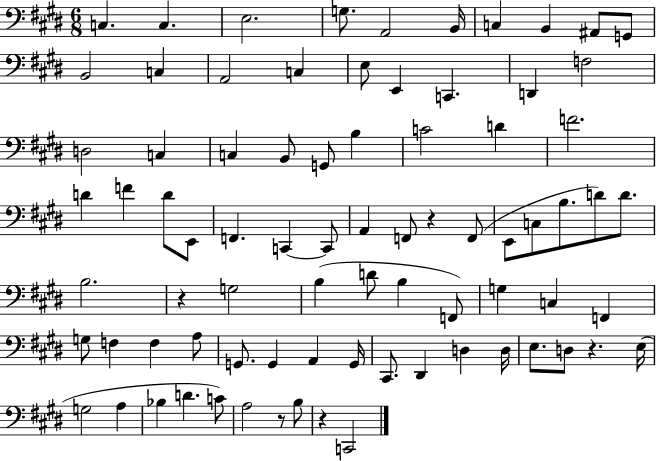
C3/q. C3/q. E3/h. G3/e. A2/h B2/s C3/q B2/q A#2/e G2/e B2/h C3/q A2/h C3/q E3/e E2/q C2/q. D2/q F3/h D3/h C3/q C3/q B2/e G2/e B3/q C4/h D4/q F4/h. D4/q F4/q D4/e E2/e F2/q. C2/q C2/e A2/q F2/e R/q F2/e E2/e C3/e B3/e. D4/e D4/e. B3/h. R/q G3/h B3/q D4/e B3/q F2/e G3/q C3/q F2/q G3/e F3/q F3/q A3/e G2/e. G2/q A2/q G2/s C#2/e. D#2/q D3/q D3/s E3/e. D3/e R/q. E3/s G3/h A3/q Bb3/q D4/q. C4/e A3/h R/e B3/e R/q C2/h